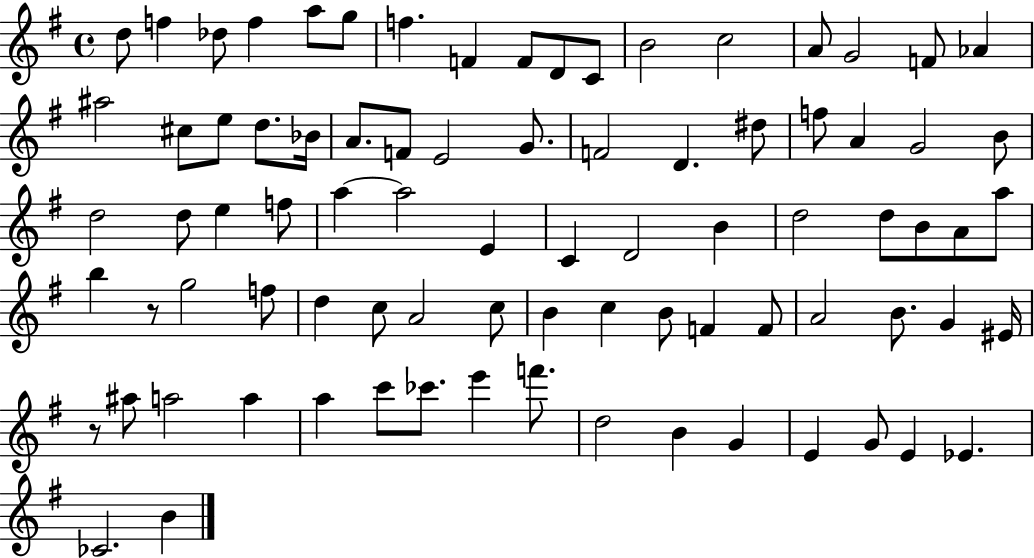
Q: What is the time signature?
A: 4/4